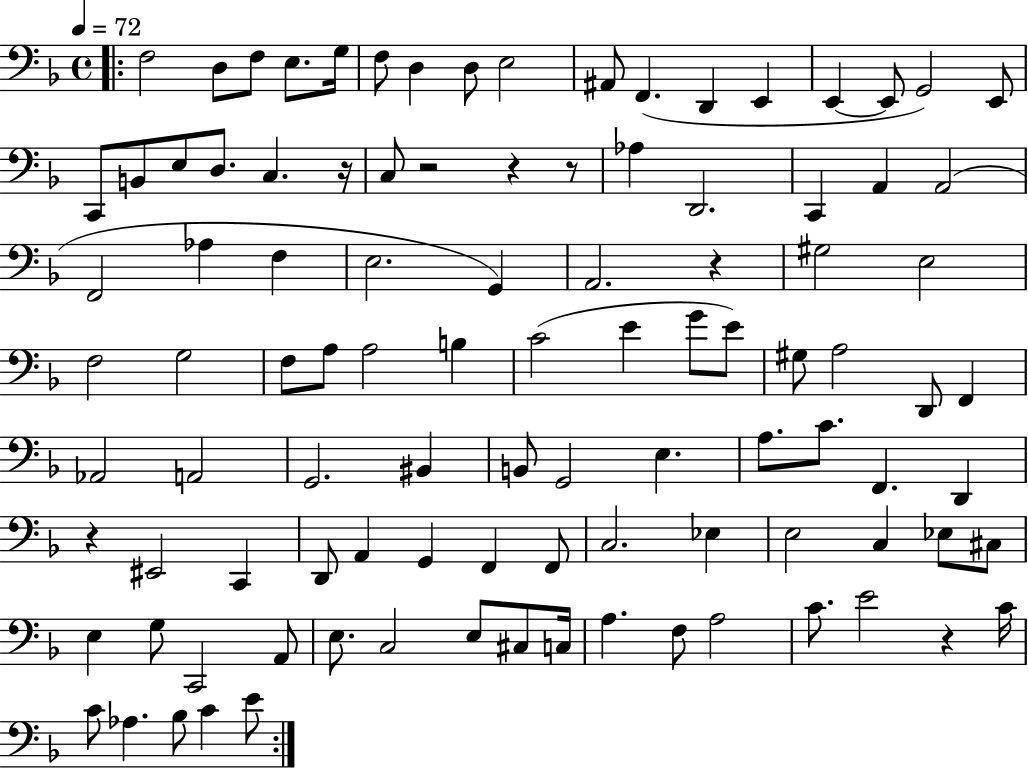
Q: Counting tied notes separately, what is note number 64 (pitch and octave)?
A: D2